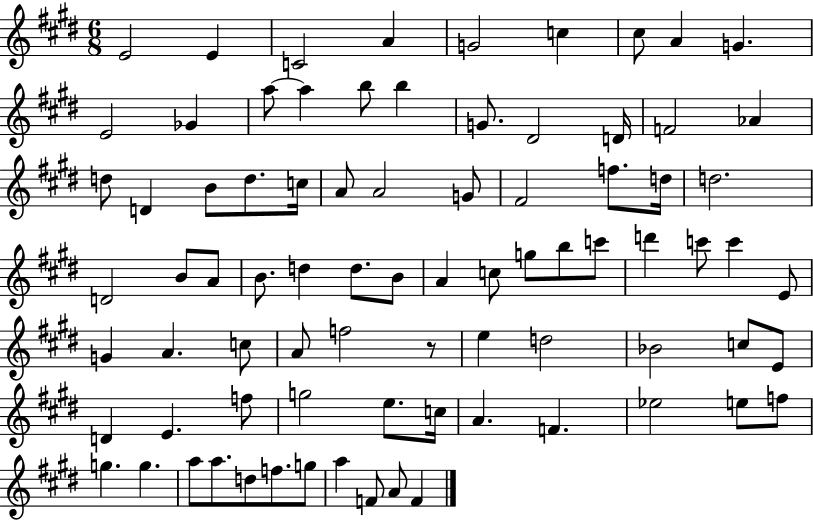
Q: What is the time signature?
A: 6/8